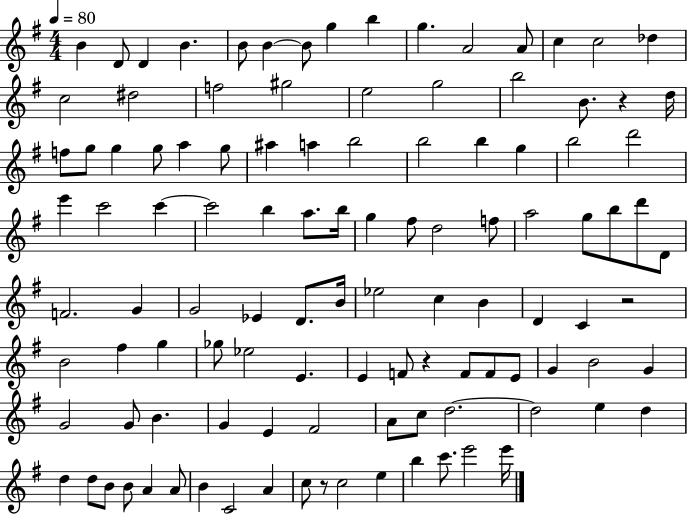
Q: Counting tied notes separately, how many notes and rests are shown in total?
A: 111